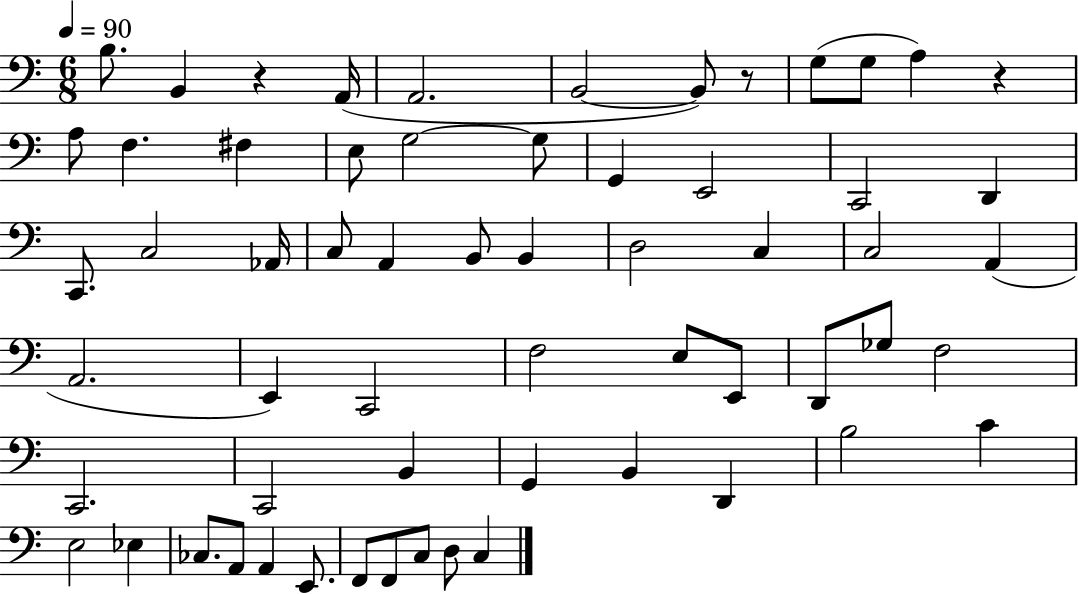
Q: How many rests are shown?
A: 3